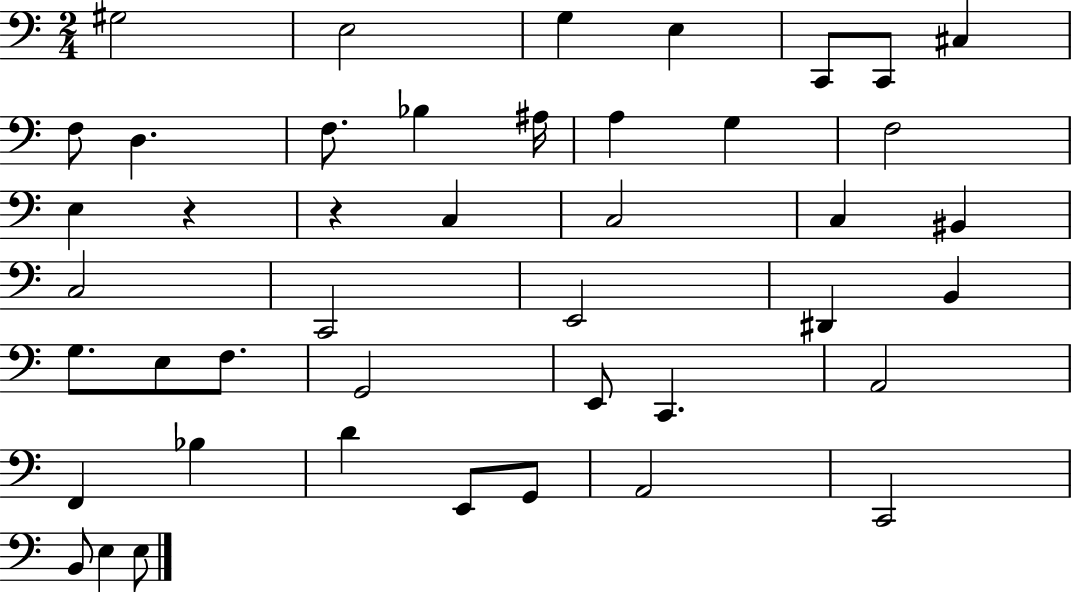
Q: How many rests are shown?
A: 2